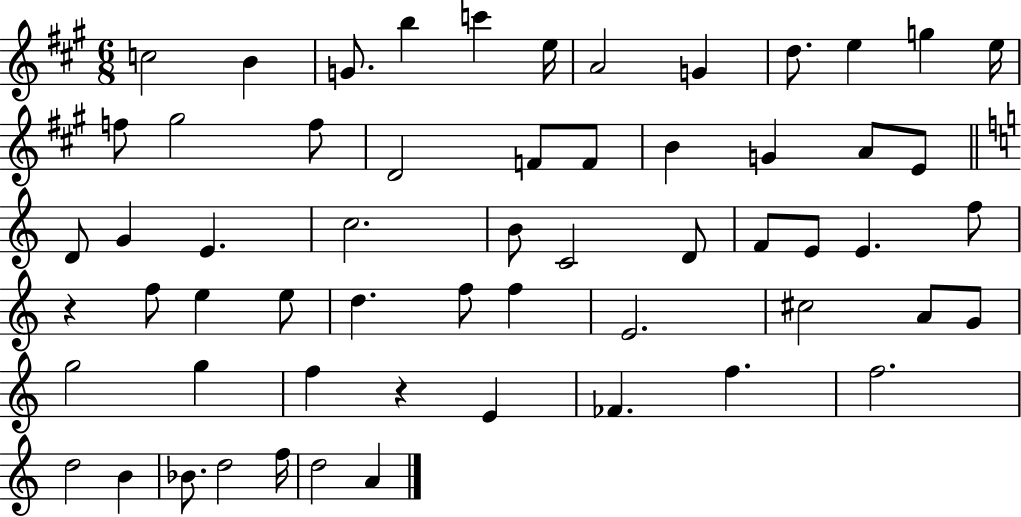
{
  \clef treble
  \numericTimeSignature
  \time 6/8
  \key a \major
  c''2 b'4 | g'8. b''4 c'''4 e''16 | a'2 g'4 | d''8. e''4 g''4 e''16 | \break f''8 gis''2 f''8 | d'2 f'8 f'8 | b'4 g'4 a'8 e'8 | \bar "||" \break \key a \minor d'8 g'4 e'4. | c''2. | b'8 c'2 d'8 | f'8 e'8 e'4. f''8 | \break r4 f''8 e''4 e''8 | d''4. f''8 f''4 | e'2. | cis''2 a'8 g'8 | \break g''2 g''4 | f''4 r4 e'4 | fes'4. f''4. | f''2. | \break d''2 b'4 | bes'8. d''2 f''16 | d''2 a'4 | \bar "|."
}